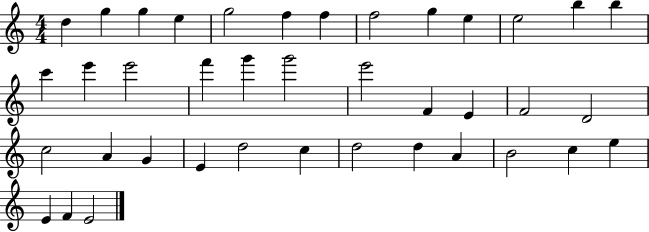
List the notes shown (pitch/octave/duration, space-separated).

D5/q G5/q G5/q E5/q G5/h F5/q F5/q F5/h G5/q E5/q E5/h B5/q B5/q C6/q E6/q E6/h F6/q G6/q G6/h E6/h F4/q E4/q F4/h D4/h C5/h A4/q G4/q E4/q D5/h C5/q D5/h D5/q A4/q B4/h C5/q E5/q E4/q F4/q E4/h